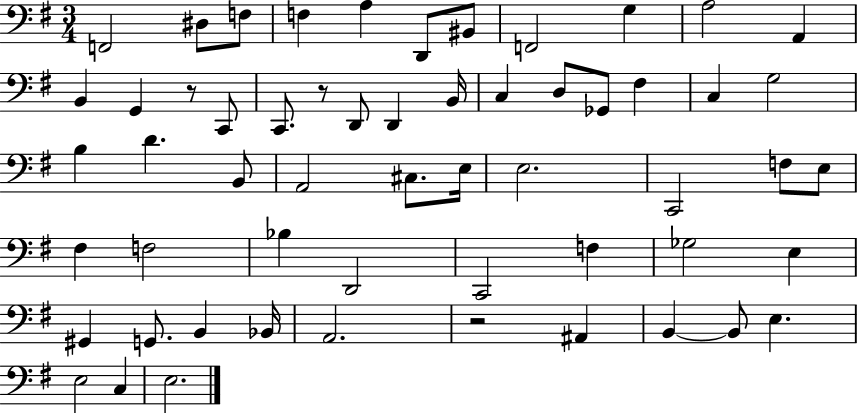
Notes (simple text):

F2/h D#3/e F3/e F3/q A3/q D2/e B#2/e F2/h G3/q A3/h A2/q B2/q G2/q R/e C2/e C2/e. R/e D2/e D2/q B2/s C3/q D3/e Gb2/e F#3/q C3/q G3/h B3/q D4/q. B2/e A2/h C#3/e. E3/s E3/h. C2/h F3/e E3/e F#3/q F3/h Bb3/q D2/h C2/h F3/q Gb3/h E3/q G#2/q G2/e. B2/q Bb2/s A2/h. R/h A#2/q B2/q B2/e E3/q. E3/h C3/q E3/h.